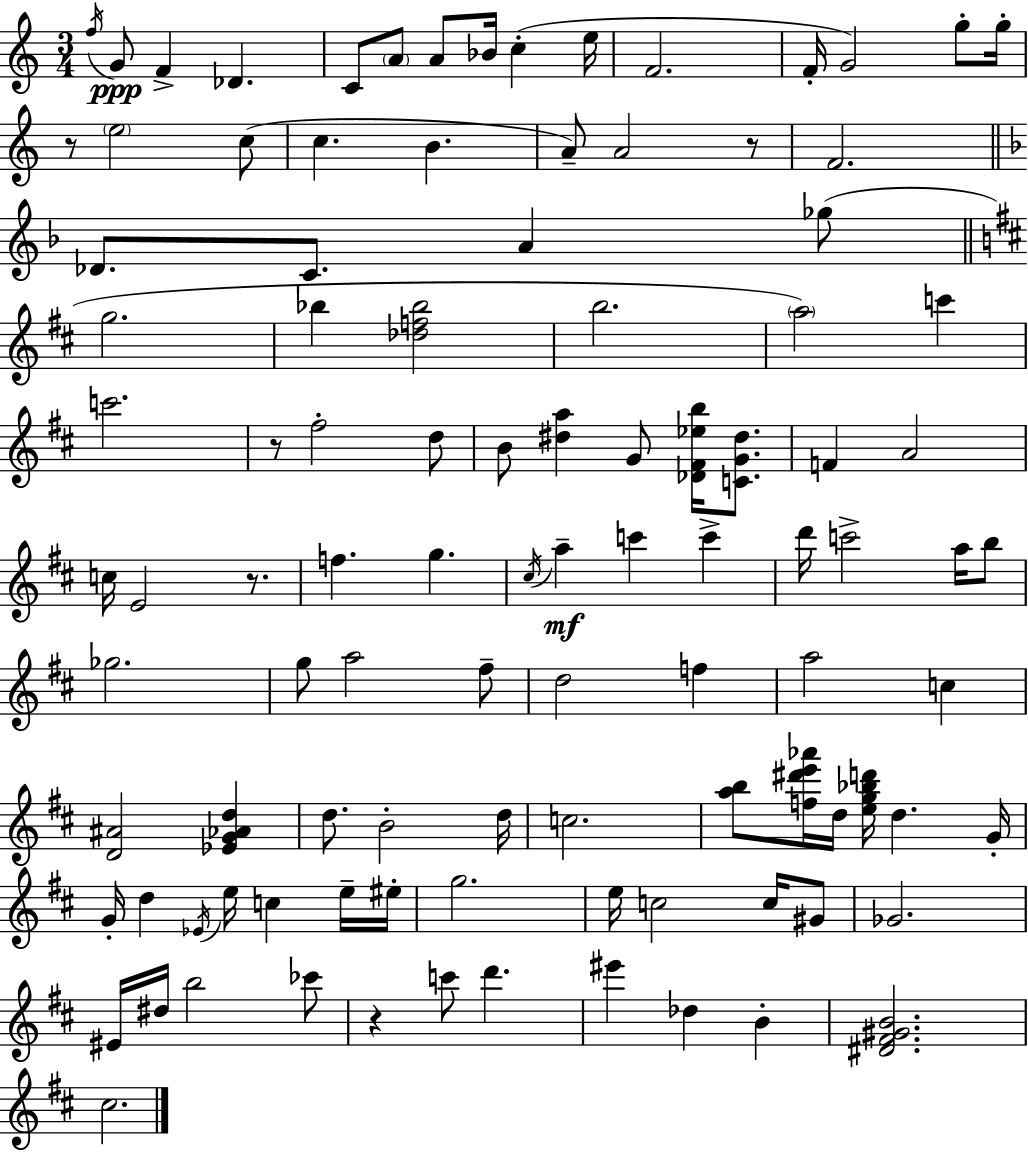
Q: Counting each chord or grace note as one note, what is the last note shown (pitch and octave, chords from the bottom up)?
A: C#5